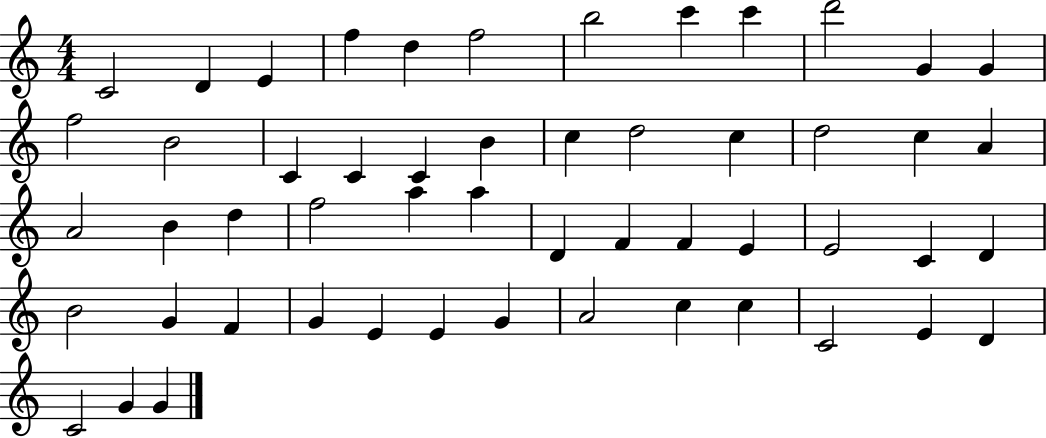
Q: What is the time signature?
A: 4/4